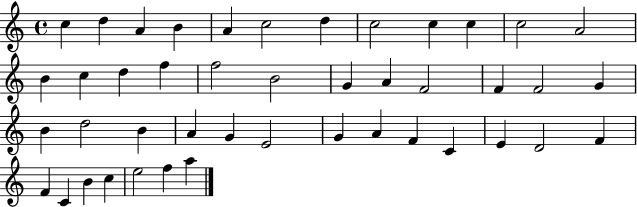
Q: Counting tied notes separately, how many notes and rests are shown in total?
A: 44